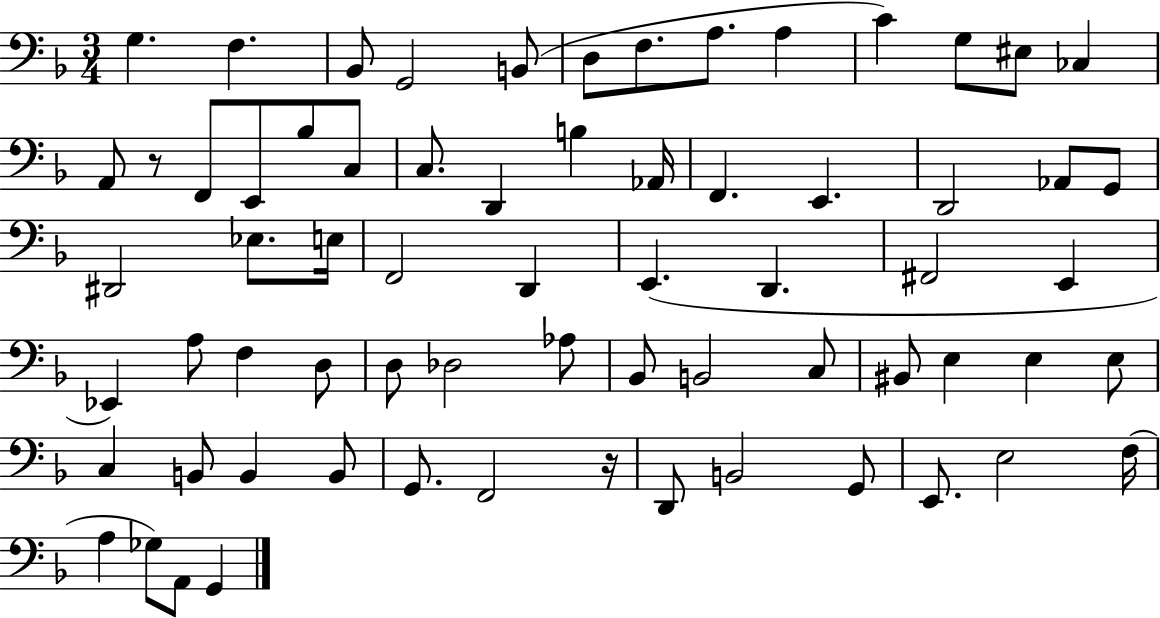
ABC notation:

X:1
T:
M:3/4
L:1/8
K:F clef=bass
G,3 F,3 | B,, G,,4 (=B,, | D, F,3/2 A,3/2 A,2 | C2) G, ^E, _C,2 |
A,, z F,, E,, B, C, | C,3/2 D,,2 =B,2 _A,,/2 | F,,3 E,,3 | D,,4 _A,, G,, |
^D,,4 _E,3/2 =E,/2 | F,,4 D,,2 | (E,,3 D,,3 | ^F,,4 E,,2 |
_E,,2) A, F,2 D, | D, _D,4 _A, | B,, =B,,4 C, | ^B,, E,2 E,2 E, |
C,2 =B,, =B,,2 =B,, | G,,3/2 F,,4 z/2 | D,, =B,,4 G,, | E,,3/2 E,4 (F,/2 |
A,2 _G,) A,, =G,,2 |]